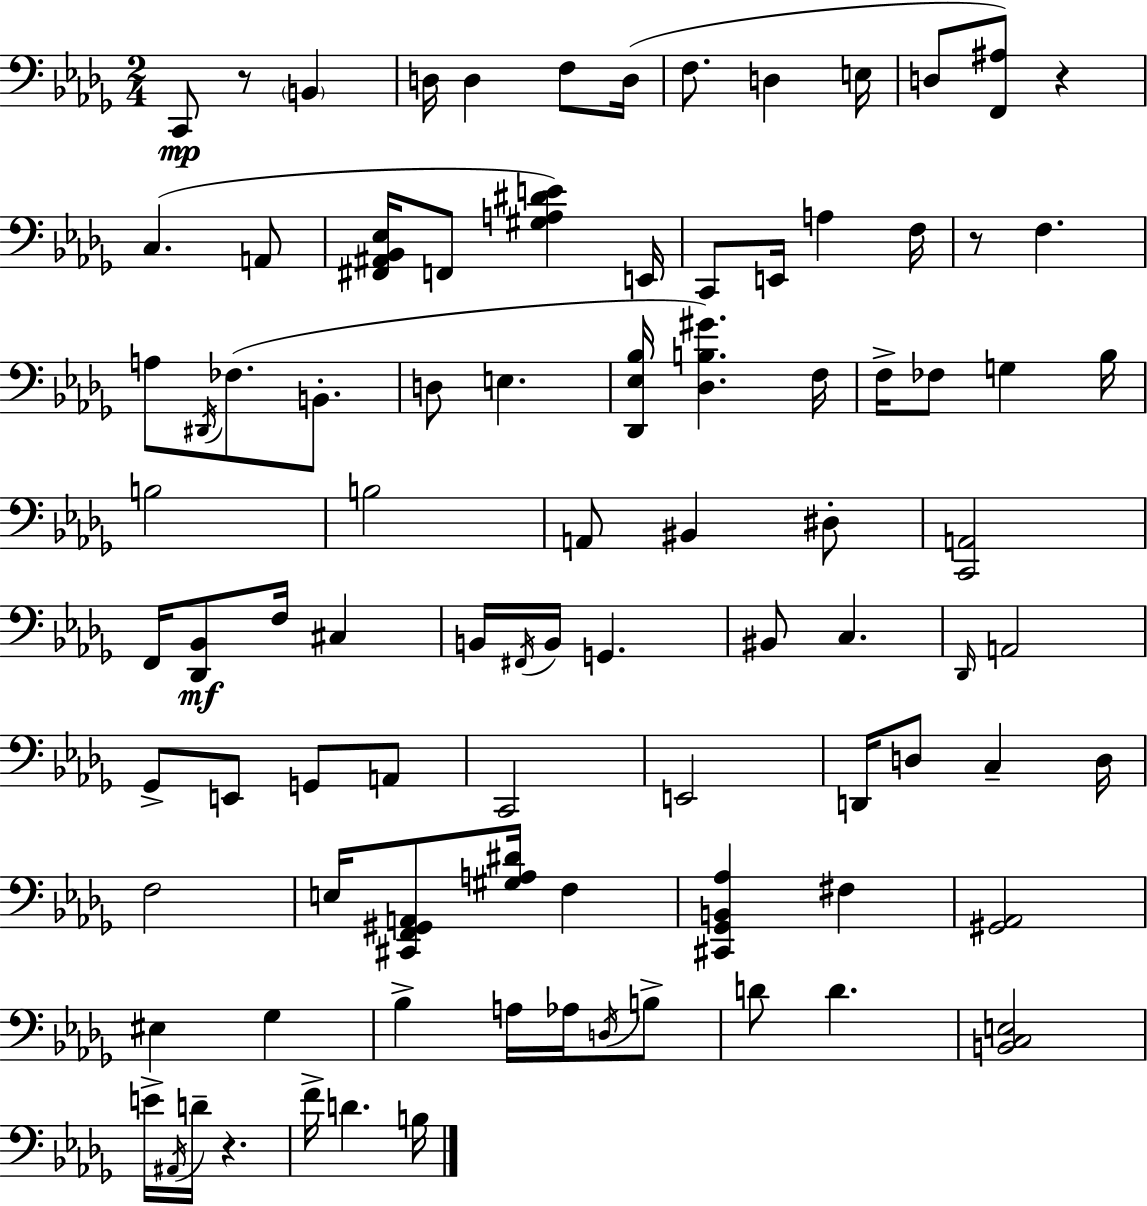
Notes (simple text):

C2/e R/e B2/q D3/s D3/q F3/e D3/s F3/e. D3/q E3/s D3/e [F2,A#3]/e R/q C3/q. A2/e [F#2,A#2,Bb2,Eb3]/s F2/e [G#3,A3,D#4,E4]/q E2/s C2/e E2/s A3/q F3/s R/e F3/q. A3/e {D#2/s} Fb3/e. B2/e. D3/e E3/q. [Db2,Eb3,Bb3]/s [Db3,B3,G#4]/q. F3/s F3/s Fb3/e G3/q Bb3/s B3/h B3/h A2/e B#2/q D#3/e [C2,A2]/h F2/s [Db2,Bb2]/e F3/s C#3/q B2/s {F#2/s} B2/s G2/q. B#2/e C3/q. {Db2/s} A2/h Gb2/e E2/e G2/e A2/e C2/h E2/h D2/s D3/e C3/q D3/s F3/h E3/s [C#2,F2,G#2,A2]/e [G#3,A3,D#4]/s F3/q [C#2,Gb2,B2,Ab3]/q F#3/q [G#2,Ab2]/h E#3/q Gb3/q Bb3/q A3/s Ab3/s {D3/s} B3/e D4/e D4/q. [B2,C3,E3]/h E4/s {A#2/s} D4/s R/q. F4/s D4/q. B3/s